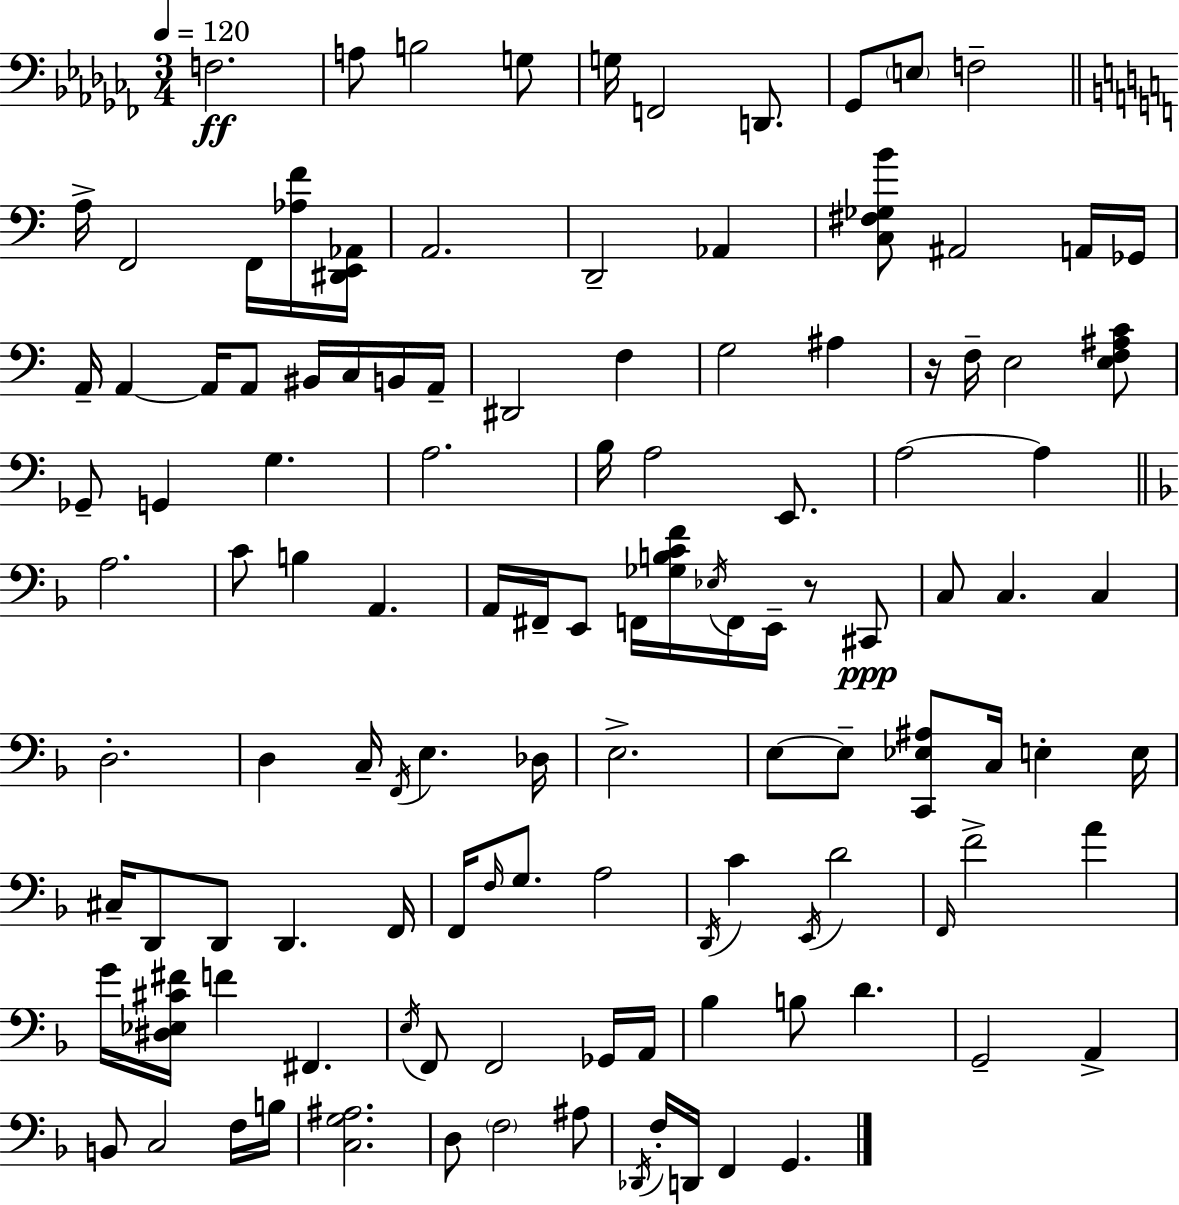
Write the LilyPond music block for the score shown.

{
  \clef bass
  \numericTimeSignature
  \time 3/4
  \key aes \minor
  \tempo 4 = 120
  f2.\ff | a8 b2 g8 | g16 f,2 d,8. | ges,8 \parenthesize e8 f2-- | \break \bar "||" \break \key c \major a16-> f,2 f,16 <aes f'>16 <dis, e, aes,>16 | a,2. | d,2-- aes,4 | <c fis ges b'>8 ais,2 a,16 ges,16 | \break a,16-- a,4~ a,16 a,8 bis,16 c16 b,16 a,16-- | dis,2 f4 | g2 ais4 | r16 f16-- e2 <e f ais c'>8 | \break ges,8-- g,4 g4. | a2. | b16 a2 e,8. | a2~ a4 | \break \bar "||" \break \key f \major a2. | c'8 b4 a,4. | a,16 fis,16-- e,8 f,16 <ges b c' f'>16 \acciaccatura { ees16 } f,16 e,16-- r8 cis,8\ppp | c8 c4. c4 | \break d2.-. | d4 c16-- \acciaccatura { f,16 } e4. des16 | e2.-> | e8~ e8-- <c, ees ais>8 c16 e4-. e16 | \break cis16-- d,8 d,8 d,4. f,16 | f,16 \grace { f16 } g8. a2 | \acciaccatura { d,16 } c'4 \acciaccatura { e,16 } d'2 | \grace { f,16 } f'2-> a'4 | \break g'16 <dis ees cis' fis'>16 f'4 fis,4. | \acciaccatura { e16 } f,8 f,2 ges,16 a,16 | bes4 b8 d'4. | g,2-- a,4-> | \break b,8 c2 f16 b16 | <c g ais>2. | d8 \parenthesize f2 ais8 | \acciaccatura { des,16 } f16-. d,16 f,4 g,4. | \break \bar "|."
}